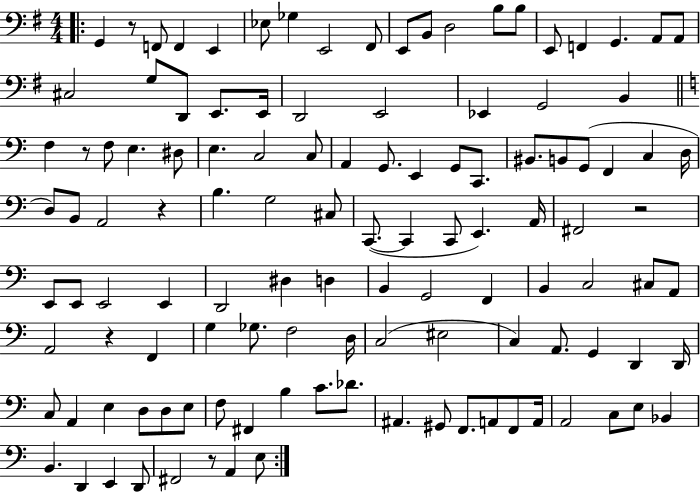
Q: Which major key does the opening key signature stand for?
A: G major